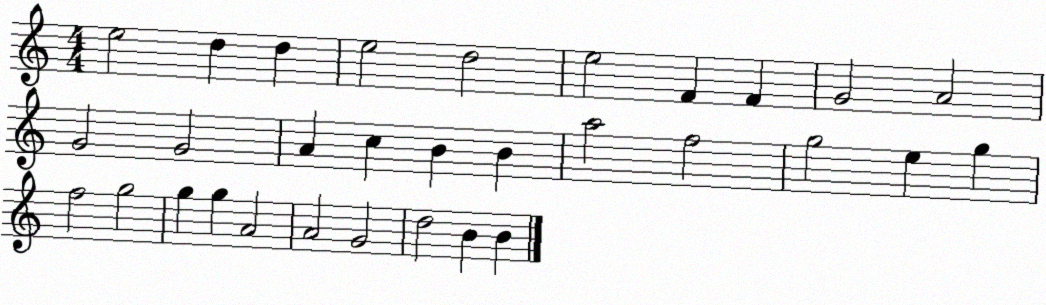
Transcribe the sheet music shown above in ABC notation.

X:1
T:
M:4/4
L:1/8
K:C
e4 d2 d2 | e4 d4 | e4 F2 F2 | G4 A4 |
G4 G4 | A2 c2 B2 B2 | a4 f4 | g4 e2 g2 |
f4 g4 | g2 g2 A4 | A4 G4 | d4 B2 B2 |]